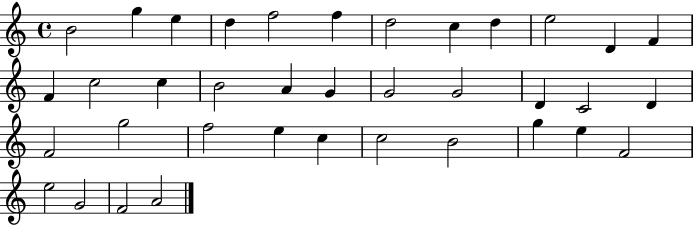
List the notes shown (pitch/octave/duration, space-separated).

B4/h G5/q E5/q D5/q F5/h F5/q D5/h C5/q D5/q E5/h D4/q F4/q F4/q C5/h C5/q B4/h A4/q G4/q G4/h G4/h D4/q C4/h D4/q F4/h G5/h F5/h E5/q C5/q C5/h B4/h G5/q E5/q F4/h E5/h G4/h F4/h A4/h